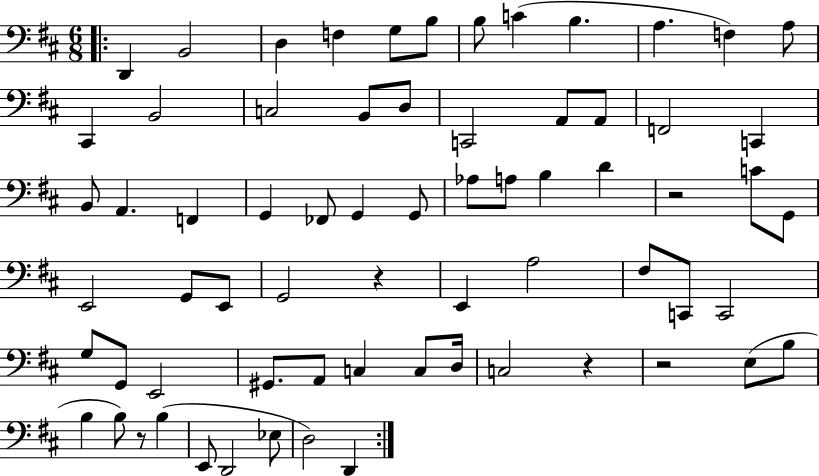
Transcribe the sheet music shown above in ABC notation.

X:1
T:
M:6/8
L:1/8
K:D clef=bass
|: D,,2 B,,4 | D,2 =F,2 G, B, | B, (=C2 B,3 | A,3 =F,2) A, |
C,,2 B,,4 | =C,4 B,, D, | =C,,4 A,, A,, | =F,,4 =C,,2 |
B,, A,,3 =F,,2 | G,,2 _F,, G,,2 G,, | _A, =A, B,2 D2 | z4 =C G,, |
E,,4 G,, E,, | G,,4 z2 | E,,2 A,4 | F, =C,, =C,,4 |
G, G,, E,,4 | ^G,,3/2 A,, =C,2 =C, D,/2 | =C,4 z2 | z4 (E, B, |
B,2 B,) z (B,2 | E,, D,,4 _E, | D,4) D,,2 :|